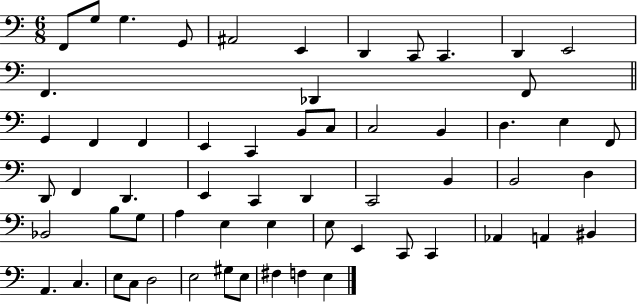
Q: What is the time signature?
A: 6/8